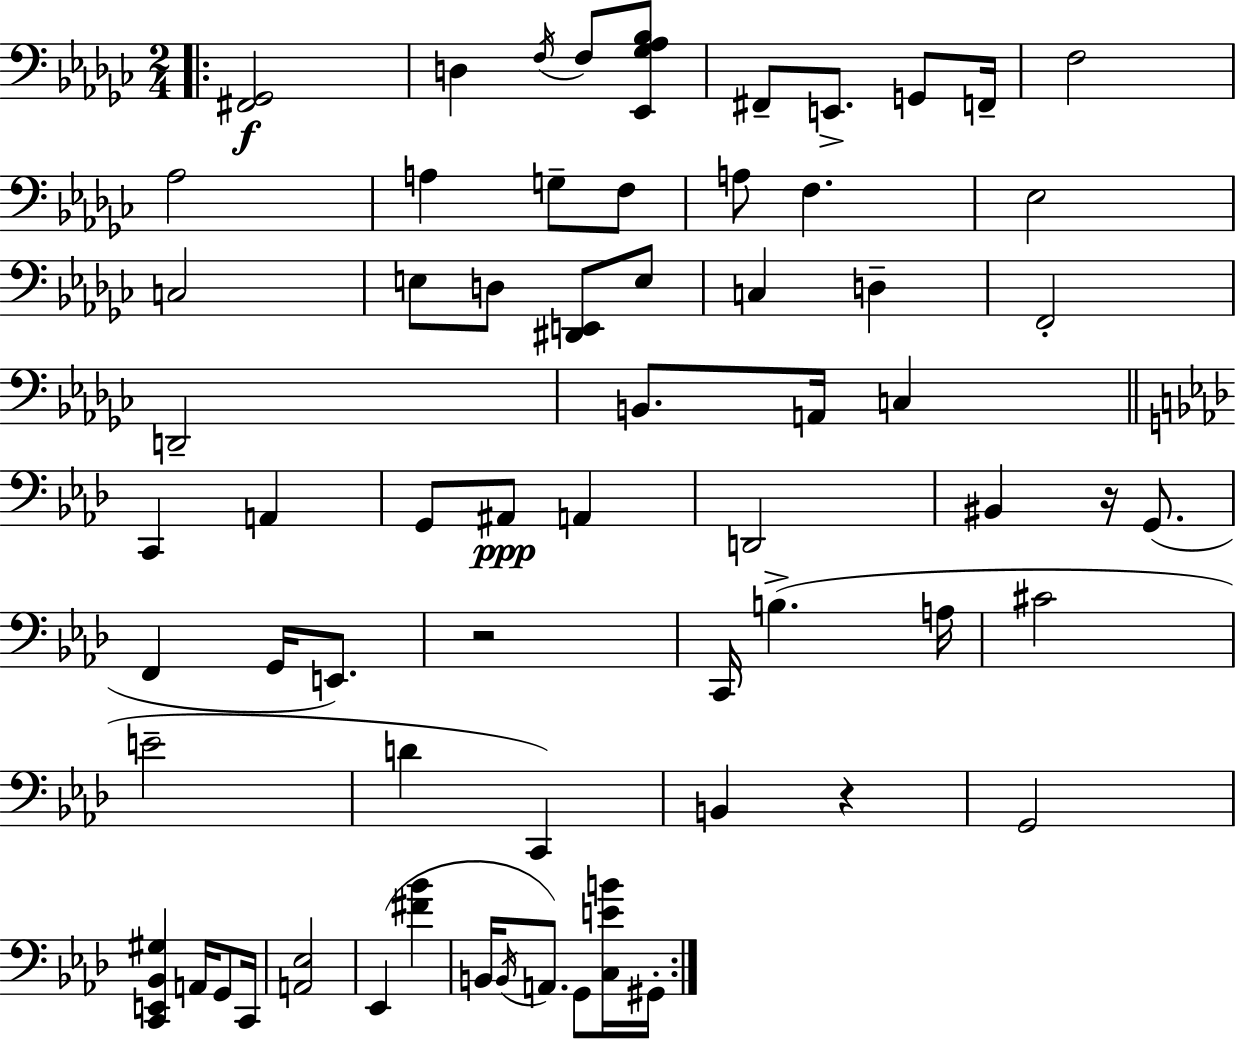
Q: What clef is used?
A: bass